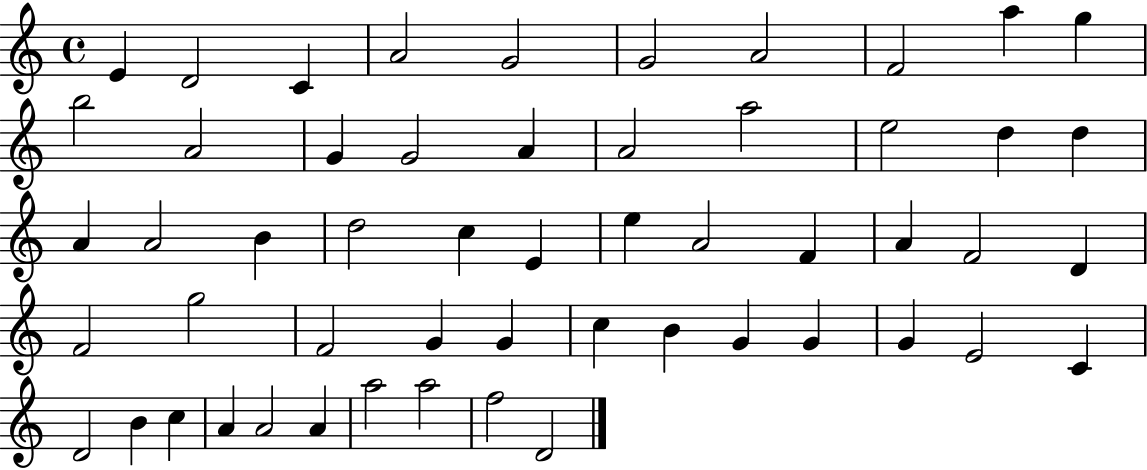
E4/q D4/h C4/q A4/h G4/h G4/h A4/h F4/h A5/q G5/q B5/h A4/h G4/q G4/h A4/q A4/h A5/h E5/h D5/q D5/q A4/q A4/h B4/q D5/h C5/q E4/q E5/q A4/h F4/q A4/q F4/h D4/q F4/h G5/h F4/h G4/q G4/q C5/q B4/q G4/q G4/q G4/q E4/h C4/q D4/h B4/q C5/q A4/q A4/h A4/q A5/h A5/h F5/h D4/h